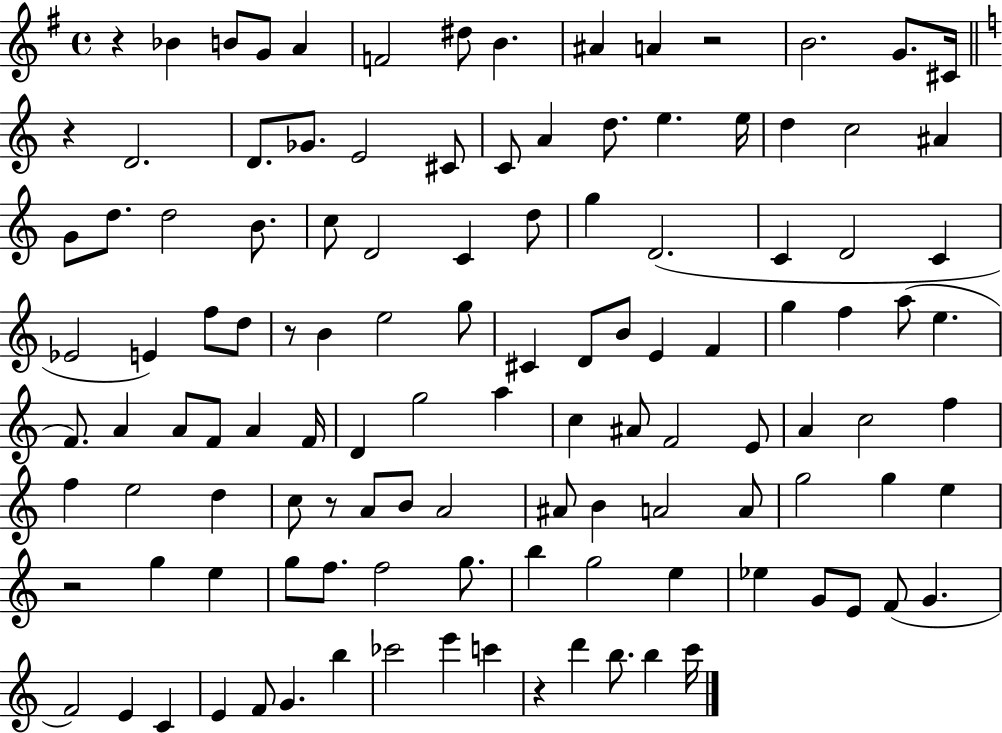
{
  \clef treble
  \time 4/4
  \defaultTimeSignature
  \key g \major
  r4 bes'4 b'8 g'8 a'4 | f'2 dis''8 b'4. | ais'4 a'4 r2 | b'2. g'8. cis'16 | \break \bar "||" \break \key a \minor r4 d'2. | d'8. ges'8. e'2 cis'8 | c'8 a'4 d''8. e''4. e''16 | d''4 c''2 ais'4 | \break g'8 d''8. d''2 b'8. | c''8 d'2 c'4 d''8 | g''4 d'2.( | c'4 d'2 c'4 | \break ees'2 e'4) f''8 d''8 | r8 b'4 e''2 g''8 | cis'4 d'8 b'8 e'4 f'4 | g''4 f''4 a''8( e''4. | \break f'8.) a'4 a'8 f'8 a'4 f'16 | d'4 g''2 a''4 | c''4 ais'8 f'2 e'8 | a'4 c''2 f''4 | \break f''4 e''2 d''4 | c''8 r8 a'8 b'8 a'2 | ais'8 b'4 a'2 a'8 | g''2 g''4 e''4 | \break r2 g''4 e''4 | g''8 f''8. f''2 g''8. | b''4 g''2 e''4 | ees''4 g'8 e'8 f'8( g'4. | \break f'2) e'4 c'4 | e'4 f'8 g'4. b''4 | ces'''2 e'''4 c'''4 | r4 d'''4 b''8. b''4 c'''16 | \break \bar "|."
}